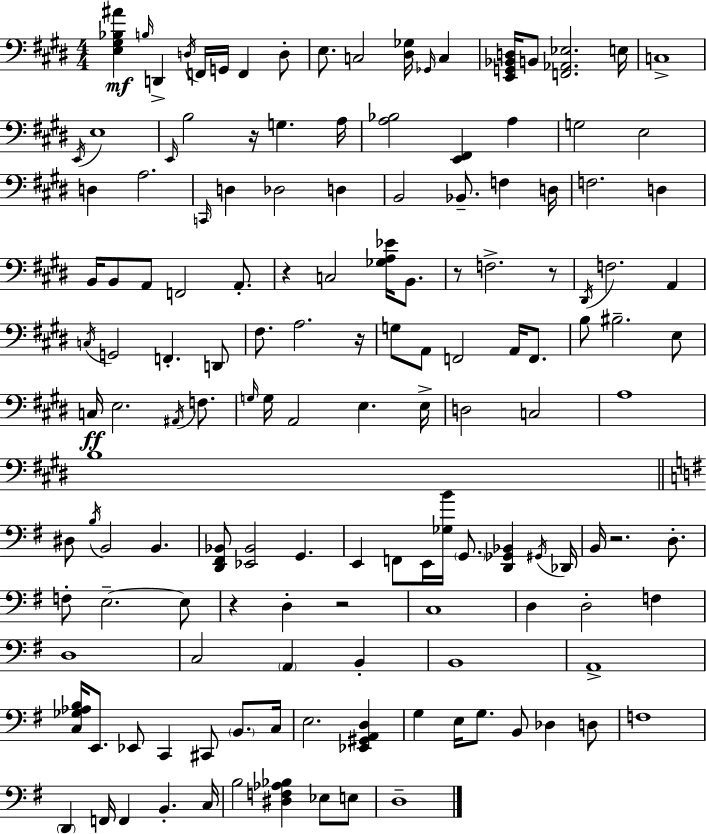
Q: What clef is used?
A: bass